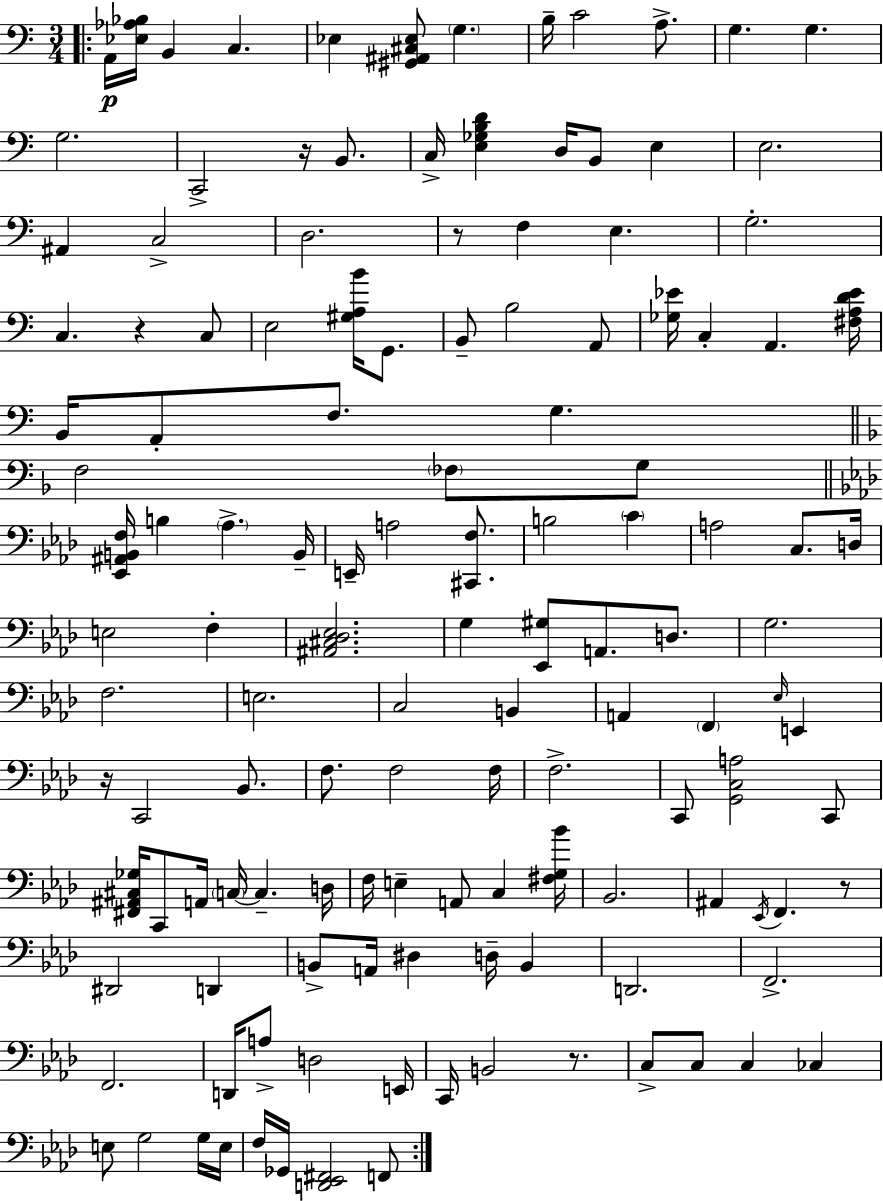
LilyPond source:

{
  \clef bass
  \numericTimeSignature
  \time 3/4
  \key a \minor
  \repeat volta 2 { \bar ".|:" a,16\p <ees aes bes>16 b,4 c4. | ees4 <gis, ais, cis ees>8 \parenthesize g4. | b16-- c'2 a8.-> | g4. g4. | \break g2. | c,2-> r16 b,8. | c16-> <e ges b d'>4 d16 b,8 e4 | e2. | \break ais,4 c2-> | d2. | r8 f4 e4. | g2.-. | \break c4. r4 c8 | e2 <gis a b'>16 g,8. | b,8-- b2 a,8 | <ges ees'>16 c4-. a,4. <fis a d' ees'>16 | \break b,16 a,8-. f8. g4. | \bar "||" \break \key d \minor f2 \parenthesize fes8 g8 | \bar "||" \break \key aes \major <ees, ais, b, f>16 b4 \parenthesize aes4.-> b,16-- | e,16-- a2 <cis, f>8. | b2 \parenthesize c'4 | a2 c8. d16 | \break e2 f4-. | <ais, cis des ees>2. | g4 <ees, gis>8 a,8. d8. | g2. | \break f2. | e2. | c2 b,4 | a,4 \parenthesize f,4 \grace { ees16 } e,4 | \break r16 c,2 bes,8. | f8. f2 f16 | f2.-> | c,8 <g, c a>2 c,8 | \break <fis, ais, cis ges>16 c,8 a,16 \parenthesize c16~ c4.-- d16 | f16 e4-- a,8 c4 <fis g bes'>16 | bes,2. | ais,4 \acciaccatura { ees,16 } f,4. r8 | \break dis,2 d,4 | b,8-> a,16 dis4 d16-- b,4 | d,2. | f,2.-> | \break f,2. | d,16 a8-> d2 e,16 | c,16 b,2 r8. | c8-> c8 c4 ces4 | \break e8 g2 g16 e16 | f16 ges,16 <d, ees, fis,>2 f,8 | }
}